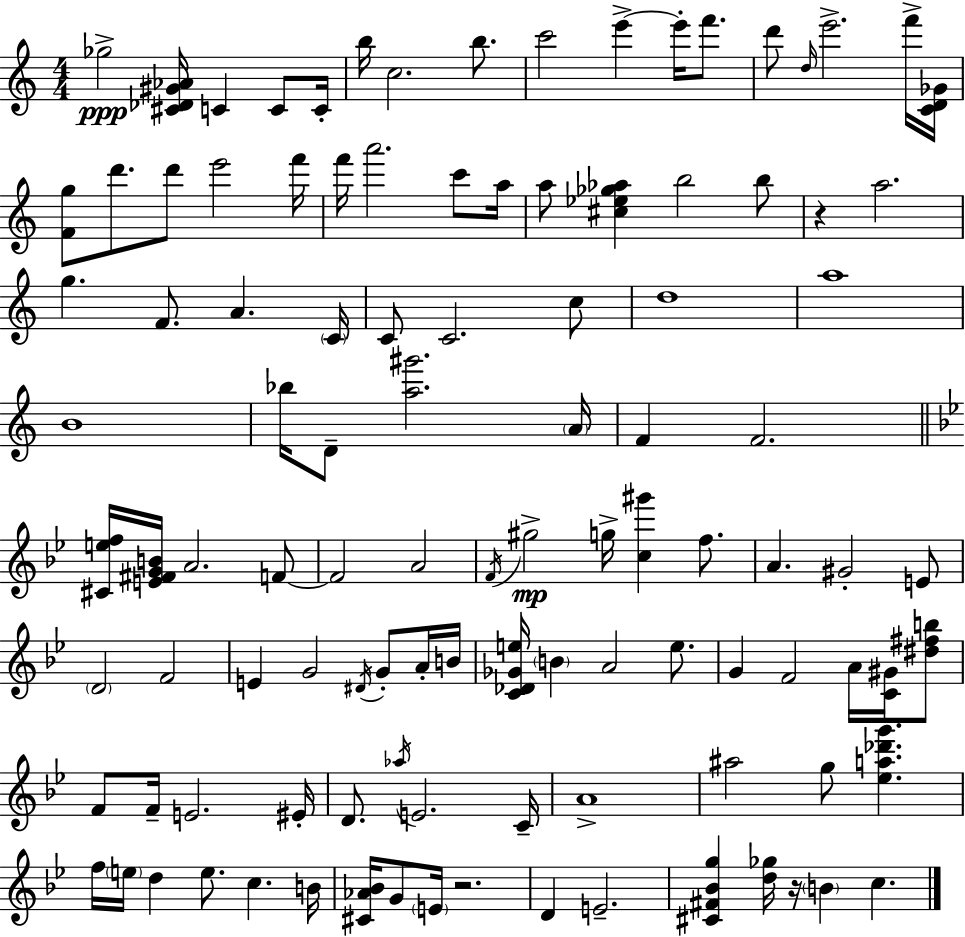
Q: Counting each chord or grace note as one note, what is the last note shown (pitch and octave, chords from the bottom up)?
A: C5